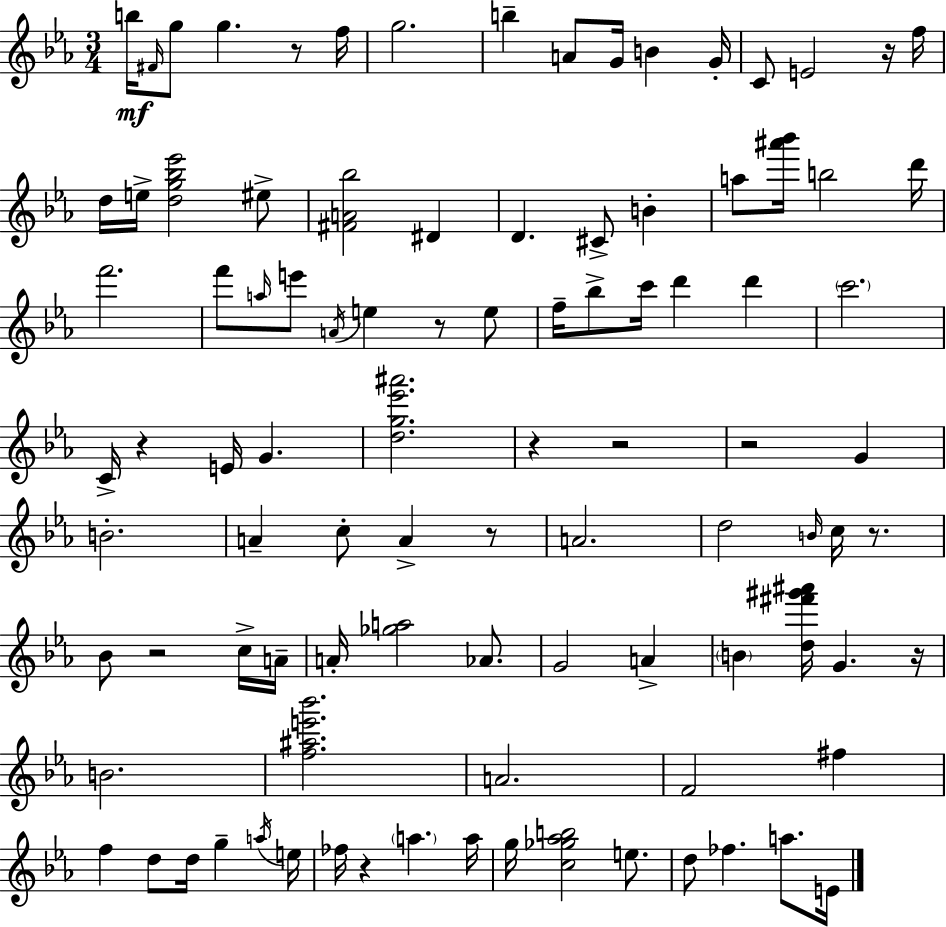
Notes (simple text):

B5/s {F#4/s} G5/e G5/q. R/e F5/s G5/h. B5/q A4/e G4/s B4/q G4/s C4/e E4/h R/s F5/s D5/s E5/s [D5,G5,Bb5,Eb6]/h E#5/e [F#4,A4,Bb5]/h D#4/q D4/q. C#4/e B4/q A5/e [A#6,Bb6]/s B5/h D6/s F6/h. F6/e {A5/s} E6/e {A4/s} E5/q R/e E5/e F5/s Bb5/e C6/s D6/q D6/q C6/h. C4/s R/q E4/s G4/q. [D5,G5,Eb6,A#6]/h. R/q R/h R/h G4/q B4/h. A4/q C5/e A4/q R/e A4/h. D5/h {B4/s} C5/s R/e. Bb4/e R/h C5/s A4/s A4/s [Gb5,A5]/h Ab4/e. G4/h A4/q B4/q [D5,F#6,G#6,A#6]/s G4/q. R/s B4/h. [F5,A#5,E6,Bb6]/h. A4/h. F4/h F#5/q F5/q D5/e D5/s G5/q {A5/s} E5/s Fb5/s R/q A5/q. A5/s G5/s [C5,Gb5,Ab5,B5]/h E5/e. D5/e Fb5/q. A5/e. E4/s